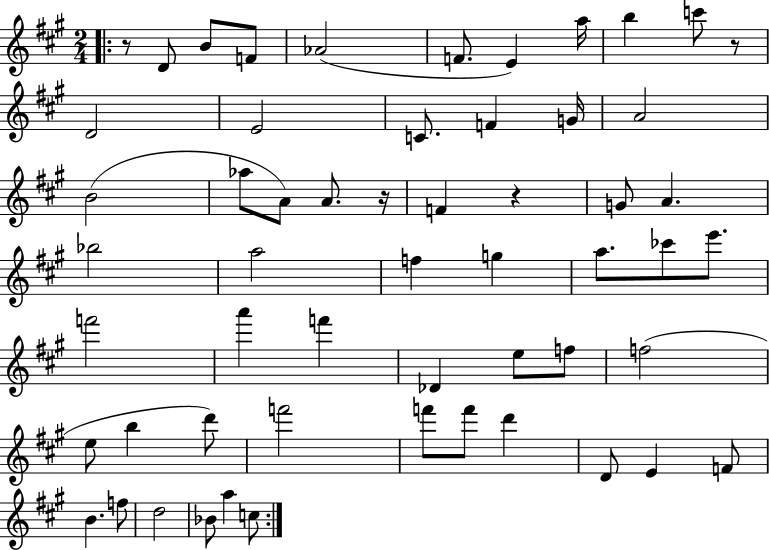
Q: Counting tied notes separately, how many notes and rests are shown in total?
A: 56